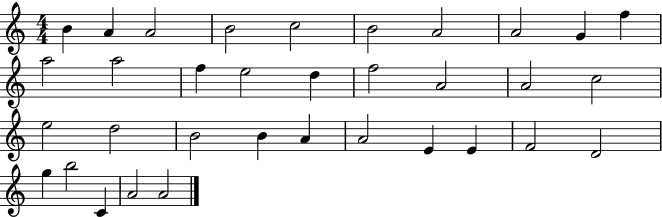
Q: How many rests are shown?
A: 0